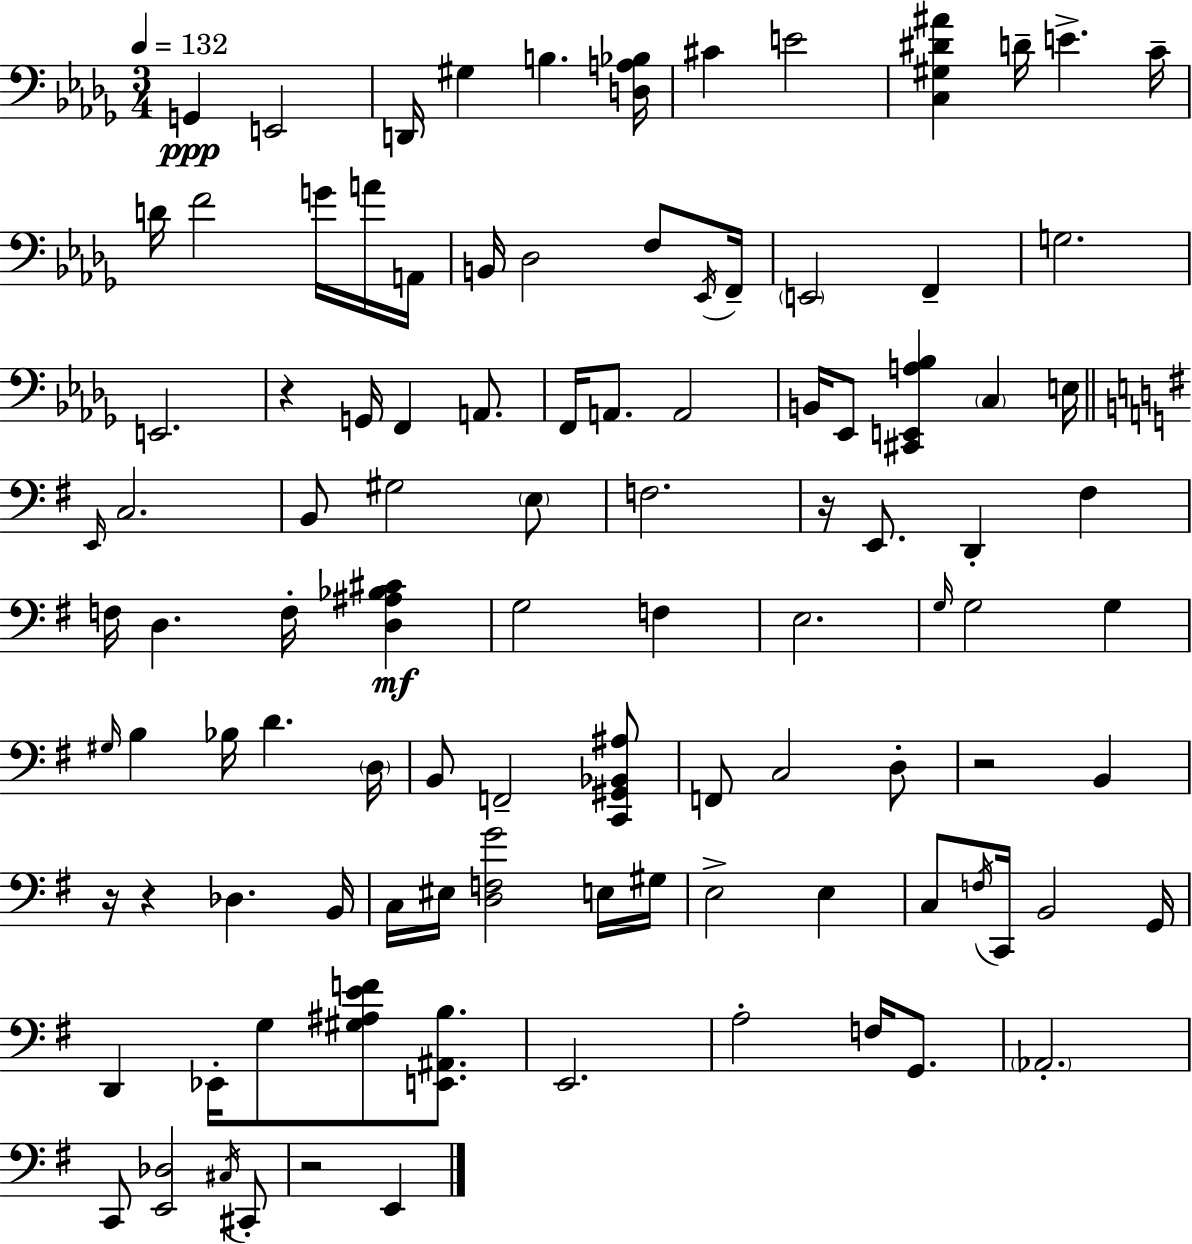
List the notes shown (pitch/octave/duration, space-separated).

G2/q E2/h D2/s G#3/q B3/q. [D3,A3,Bb3]/s C#4/q E4/h [C3,G#3,D#4,A#4]/q D4/s E4/q. C4/s D4/s F4/h G4/s A4/s A2/s B2/s Db3/h F3/e {Eb2/s} F2/s E2/h F2/q G3/h. E2/h. R/q G2/s F2/q A2/e. F2/s A2/e. A2/h B2/s Eb2/e [C#2,E2,A3,Bb3]/q C3/q E3/s {E2/s} C3/h. B2/e G#3/h E3/e F3/h. R/s E2/e. D2/q F#3/q F3/s D3/q. F3/s [D3,A#3,Bb3,C#4]/q G3/h F3/q E3/h. {G3/s} G3/h G3/q {G#3/s} B3/q Bb3/s D4/q. D3/s B2/e F2/h [C2,G#2,Bb2,A#3]/e F2/e C3/h D3/e R/h B2/q R/s R/q Db3/q. B2/s C3/s E#3/s [D3,F3,G4]/h E3/s G#3/s E3/h E3/q C3/e {F3/s} C2/s B2/h G2/s D2/q Eb2/s G3/e [G#3,A#3,E4,F4]/e [E2,A#2,B3]/e. E2/h. A3/h F3/s G2/e. Ab2/h. C2/e [E2,Db3]/h {C#3/s} C#2/e R/h E2/q